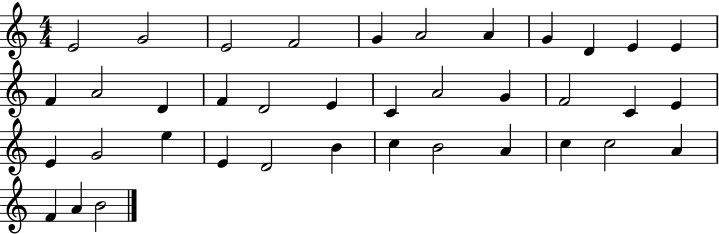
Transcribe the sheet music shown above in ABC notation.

X:1
T:
M:4/4
L:1/8
K:C
E4 G4 | E4 F4 | G2 A4 A2 | G2 D2 E2 E2 |
F2 A4 D2 | F2 D4 E2 | C2 A4 G2 | F4 C2 E2 |
E2 G4 e2 | E2 D4 B2 | c2 B4 A2 | c2 c4 A2 |
F2 A2 B4 |]